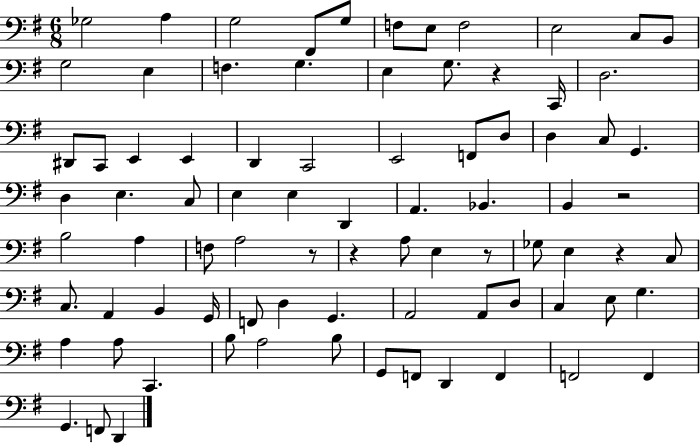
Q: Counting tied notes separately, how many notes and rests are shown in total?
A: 83